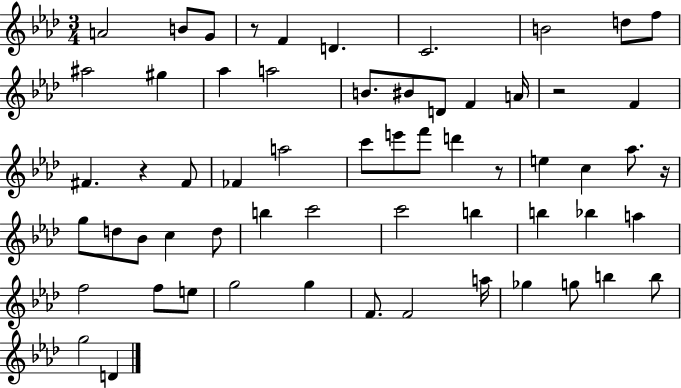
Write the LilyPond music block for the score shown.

{
  \clef treble
  \numericTimeSignature
  \time 3/4
  \key aes \major
  a'2 b'8 g'8 | r8 f'4 d'4. | c'2. | b'2 d''8 f''8 | \break ais''2 gis''4 | aes''4 a''2 | b'8. bis'8 d'8 f'4 a'16 | r2 f'4 | \break fis'4. r4 fis'8 | fes'4 a''2 | c'''8 e'''8 f'''8 d'''4 r8 | e''4 c''4 aes''8. r16 | \break g''8 d''8 bes'8 c''4 d''8 | b''4 c'''2 | c'''2 b''4 | b''4 bes''4 a''4 | \break f''2 f''8 e''8 | g''2 g''4 | f'8. f'2 a''16 | ges''4 g''8 b''4 b''8 | \break g''2 d'4 | \bar "|."
}